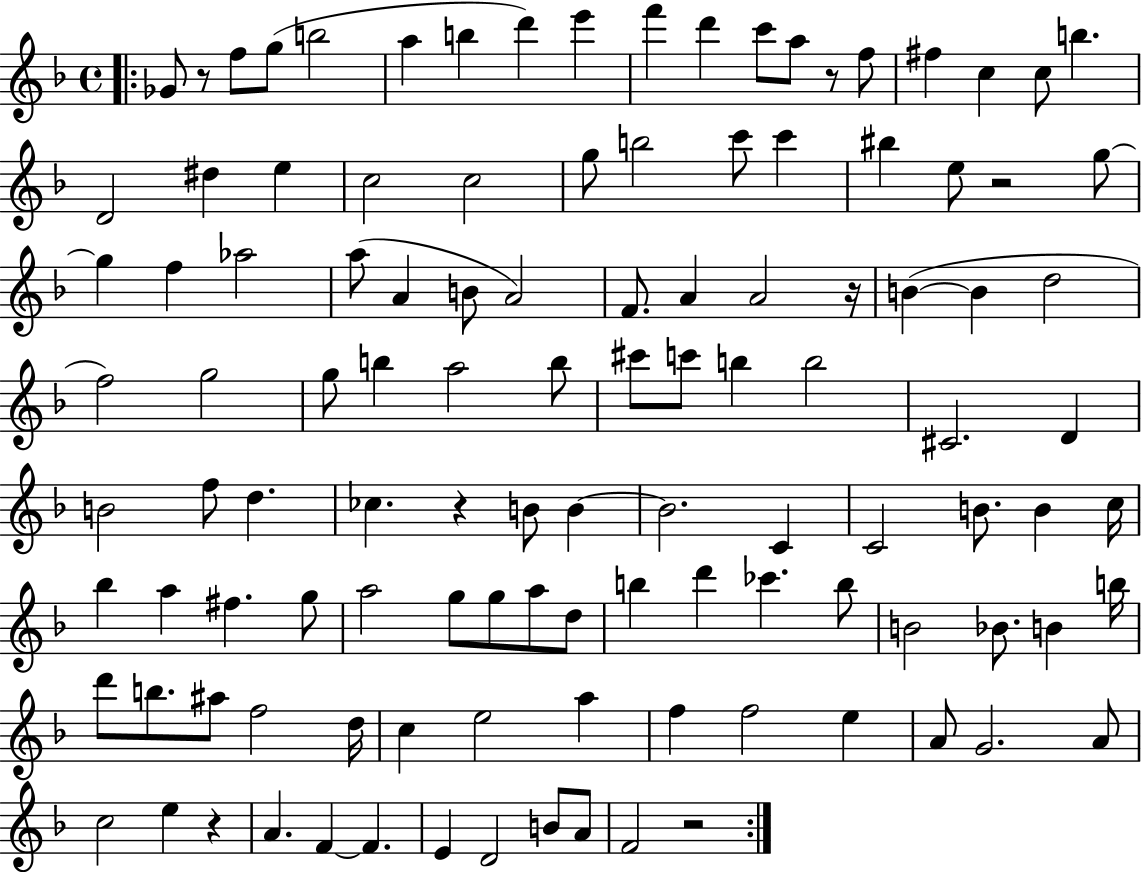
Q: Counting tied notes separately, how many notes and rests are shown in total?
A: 114